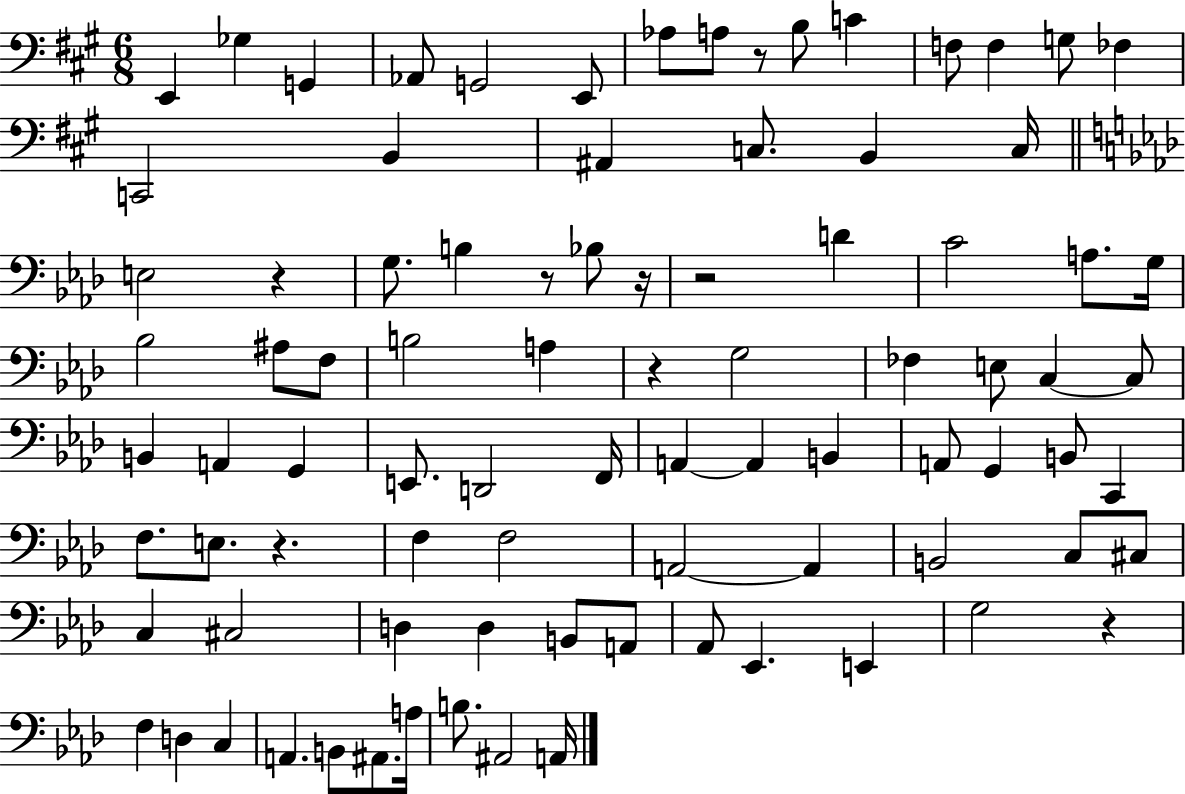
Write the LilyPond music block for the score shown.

{
  \clef bass
  \numericTimeSignature
  \time 6/8
  \key a \major
  e,4 ges4 g,4 | aes,8 g,2 e,8 | aes8 a8 r8 b8 c'4 | f8 f4 g8 fes4 | \break c,2 b,4 | ais,4 c8. b,4 c16 | \bar "||" \break \key aes \major e2 r4 | g8. b4 r8 bes8 r16 | r2 d'4 | c'2 a8. g16 | \break bes2 ais8 f8 | b2 a4 | r4 g2 | fes4 e8 c4~ c8 | \break b,4 a,4 g,4 | e,8. d,2 f,16 | a,4~ a,4 b,4 | a,8 g,4 b,8 c,4 | \break f8. e8. r4. | f4 f2 | a,2~ a,4 | b,2 c8 cis8 | \break c4 cis2 | d4 d4 b,8 a,8 | aes,8 ees,4. e,4 | g2 r4 | \break f4 d4 c4 | a,4. b,8 ais,8. a16 | b8. ais,2 a,16 | \bar "|."
}